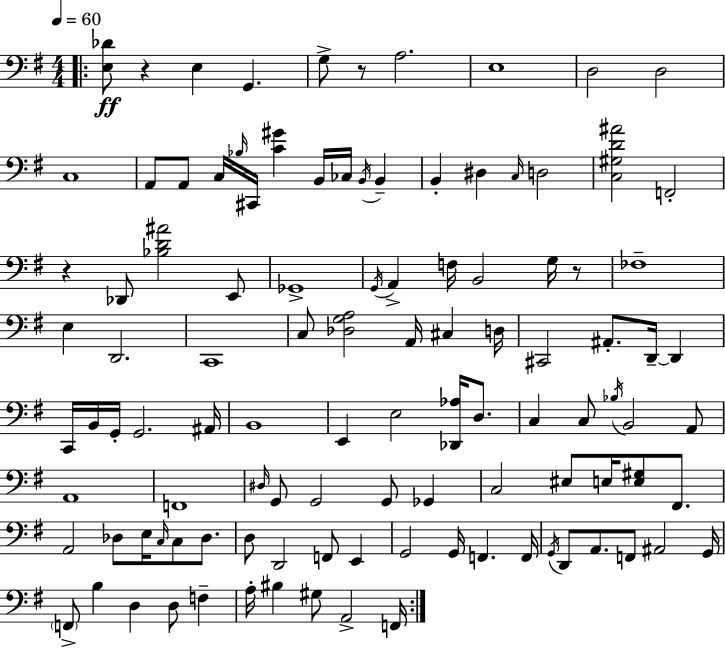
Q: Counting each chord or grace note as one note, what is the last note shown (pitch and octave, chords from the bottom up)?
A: F2